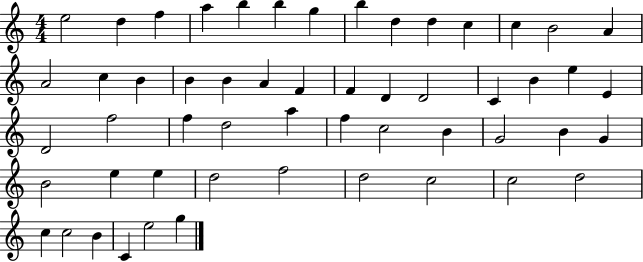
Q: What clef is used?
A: treble